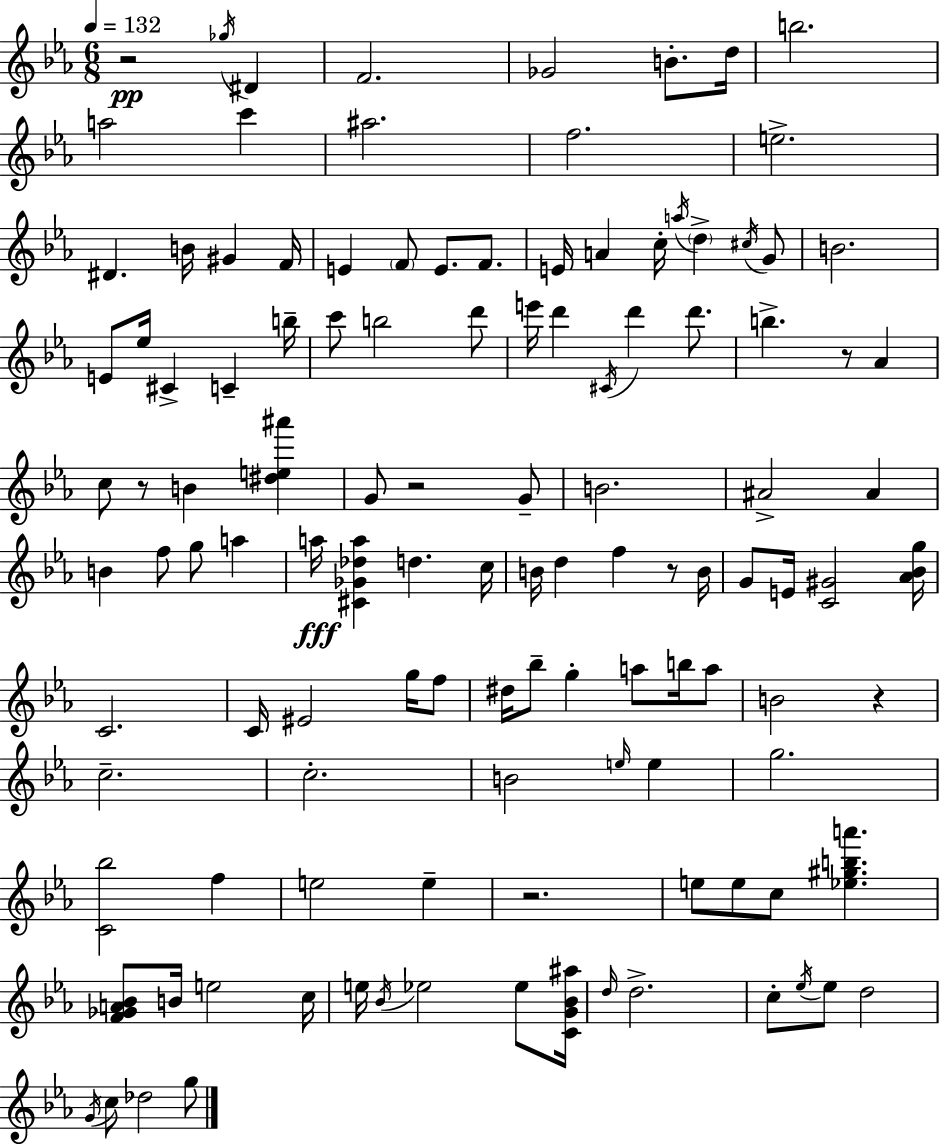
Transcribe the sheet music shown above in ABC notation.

X:1
T:
M:6/8
L:1/8
Q:1/4=132
K:Cm
!pp!z4 {/_g/2} ^D2 | F6 | _G4 .=B3/2 d/2 | =b6 |
=a4 c'2 | ^a6 | f6 | !accent!=e6 |
^D3 =B/2 ^G2 F/2 | =E2 F =E3/2 F3/2 | =E/2 =A2 .c/2 {/=a/2} !accent!d2 {/^c/2} G | =B6 |
=E _e/2 !accent!^C2 !tenuto!=C2 !tenuto!=b/2 | c' =b4 d' | =e'/2 d'2 {/^C/2} d'2 d'3/2 | !accent!=b3 z A2 |
c z =B2 [^d=e^a']2 | G z4 !tenuto!G | =B6 | !accent!^A4 ^A2 |
=B2 f g =a2 | !fff!=a/2 [^C_G_d=a]2 =d3 =c/2 | =B/2 d2 f2 z =B/2 | G =E/2 [C^G]4 [AB=g]/2 |
C6 | C/2 ^E4 g/2 f | ^d/2 !tenuto!b .g2 =a =b/2 =a | =B4 z2 |
!tenuto!c6 | .c6 | =B4 {=e/2} =e2 | g6 |
[Cb]4 f2 | =e4 !tenuto!=e2 | z6 | =e =e c [_e^g=b=a']3 |
[F_G=AB] =B/2 =e4 c/2 | =e/2 {/B/2} _e4 _e [CGB^a]/2 | {d/2} !accent!d6 | .c {/e/2} e d4 |
{/G/2} c _d4 g |]